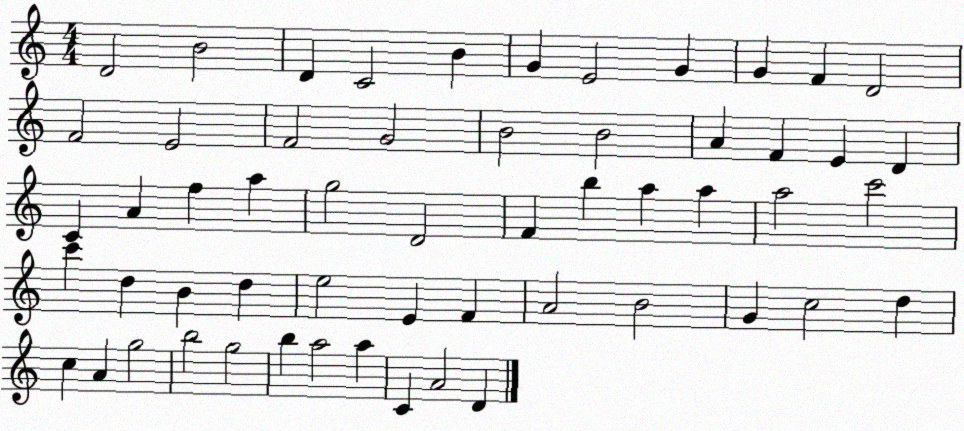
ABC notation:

X:1
T:
M:4/4
L:1/8
K:C
D4 B4 | D2 C4 B2 | G2 E4 G2 | G2 F2 D4 |
F4 E4 | F4 G4 | B4 B4 | A2 F2 E2 D2 |
C2 A2 f2 a2 | g4 D4 | F2 b2 a2 a2 | a4 c'4 |
c'2 d2 B2 d2 | e4 E2 F2 | A4 B4 | G2 c4 d2 |
c2 A2 g4 | b4 g4 | b2 a4 a2 | C2 A4 D2 |]